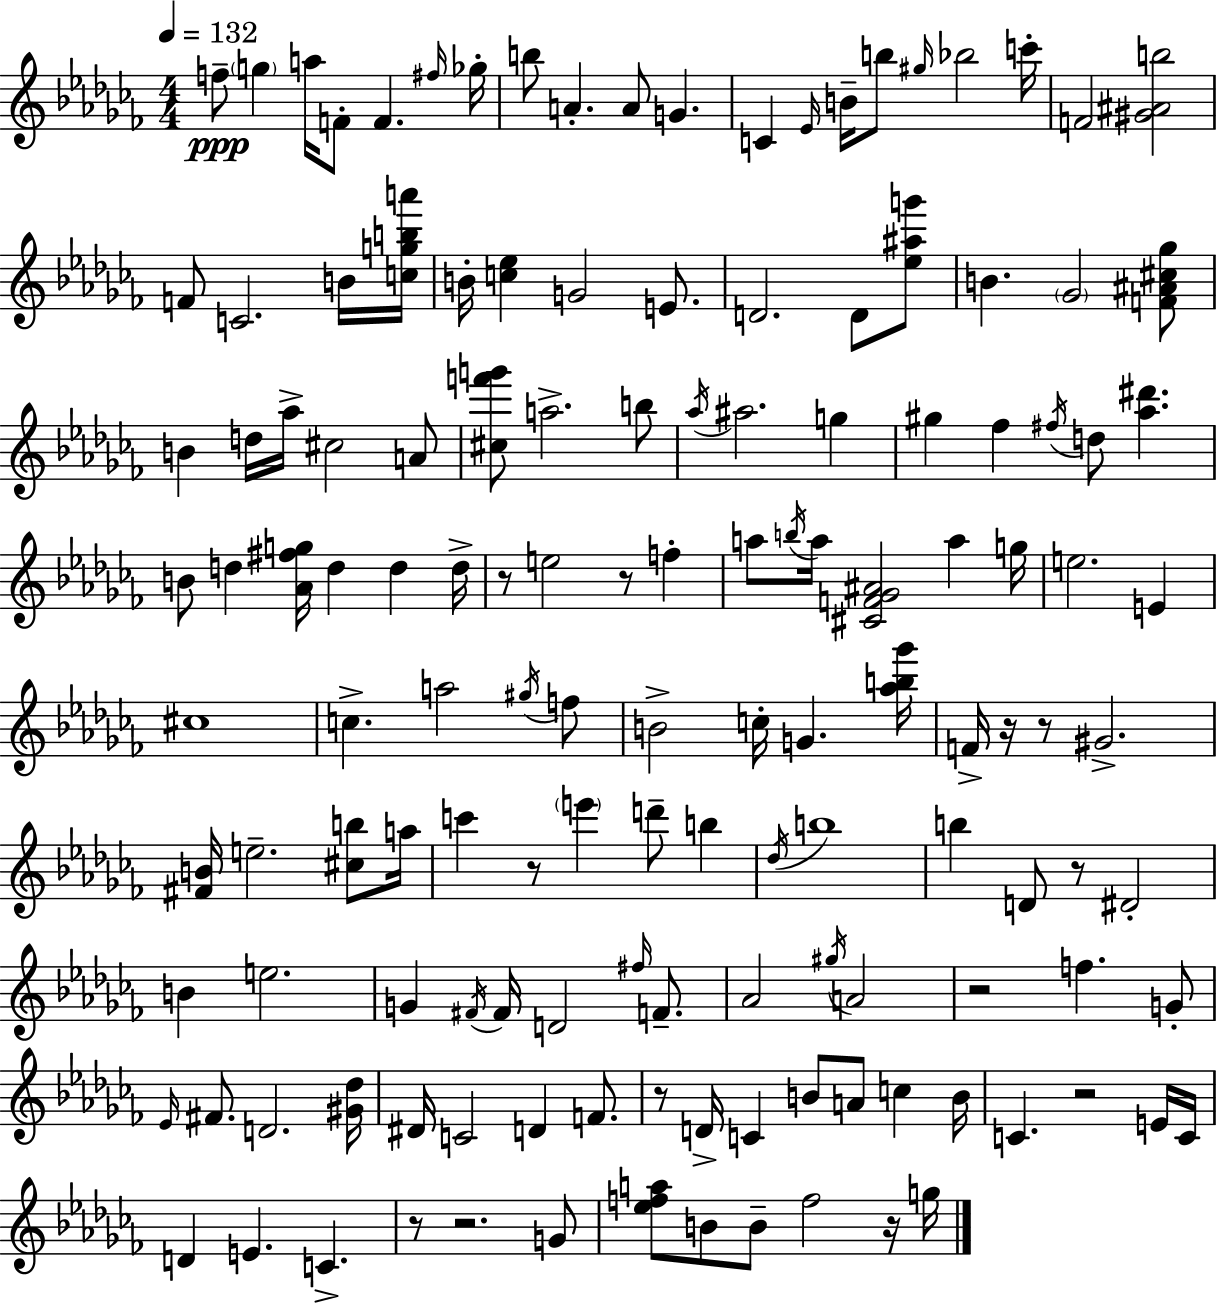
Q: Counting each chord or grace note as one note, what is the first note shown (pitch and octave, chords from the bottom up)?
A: F5